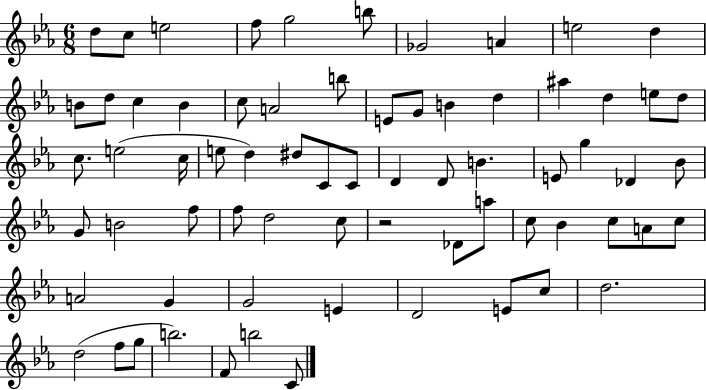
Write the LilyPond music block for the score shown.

{
  \clef treble
  \numericTimeSignature
  \time 6/8
  \key ees \major
  d''8 c''8 e''2 | f''8 g''2 b''8 | ges'2 a'4 | e''2 d''4 | \break b'8 d''8 c''4 b'4 | c''8 a'2 b''8 | e'8 g'8 b'4 d''4 | ais''4 d''4 e''8 d''8 | \break c''8. e''2( c''16 | e''8 d''4) dis''8 c'8 c'8 | d'4 d'8 b'4. | e'8 g''4 des'4 bes'8 | \break g'8 b'2 f''8 | f''8 d''2 c''8 | r2 des'8 a''8 | c''8 bes'4 c''8 a'8 c''8 | \break a'2 g'4 | g'2 e'4 | d'2 e'8 c''8 | d''2. | \break d''2( f''8 g''8 | b''2.) | f'8 b''2 c'8 | \bar "|."
}